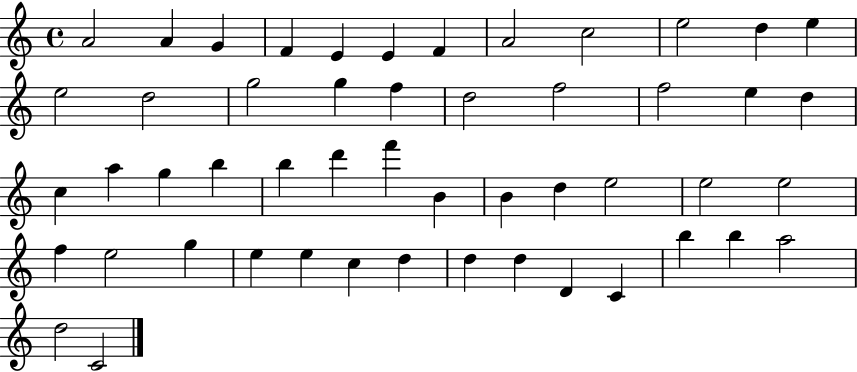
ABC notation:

X:1
T:
M:C
L:1/8
K:C
A4 A2 G2 | F2 E2 E2 F2 | A4 c4 | e4 d2 e2 |
e4 d4 | g4 g2 f2 | d4 f4 | f4 e2 d2 |
c2 a2 g2 b2 | b2 d'2 f'2 B2 | B2 d2 e4 | e4 e4 |
f2 e4 g2 | e2 e2 c2 d2 | d2 d2 D2 C2 | b2 b2 a4 |
d4 C4 |]